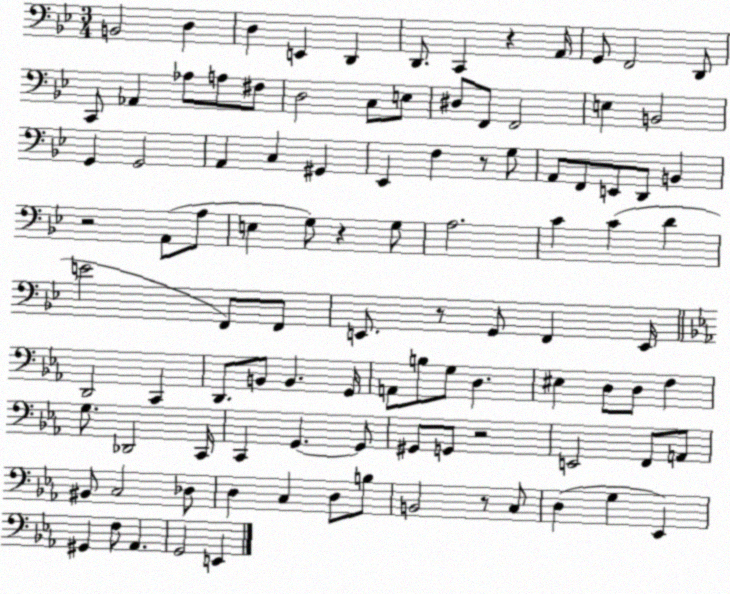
X:1
T:
M:3/4
L:1/8
K:Bb clef=bass
=B,,4 D,2 | D,2 =E,,2 D,,2 | D,,3/2 C,,2 z2 A,,/2 | G,, F,,4 D,, |
C,, _A,,2 _A, =A, ^F, | D,4 C, =E, | ^D, F,, F,,4 | =E,2 =B,,4 |
G,,2 G,,4 | A,,2 C,2 ^G,,2 | E,,2 F,2 z G, | A,, F,, =E,, D,, =B,,2 |
z4 (A,, A, | =E,2 G,) z2 G, | A,6 | C2 (C2 D2 |
=E4 F,,) F,, | =E,,3/2 z G,, F,,2 =E,,/2 ||
K:Eb clef=bass
D,,4 C,,2 | D,,3/2 =B,, =B,,3 G,,/2 | =A,, =B, G, D,3 | ^E,2 D, D, F,2 |
G,3/2 _D,,4 C,,/2 | C,,2 G,,3- G,, | ^G,, =G,, z4 | =E,,4 F,, =A,, |
^B,, C,4 _D, | D,2 C,2 D, =B, | =B,,4 z C, | (D,2 G,2 E,,2) |
^G,,2 F, A,,3 | G,,4 =E,,2 |]